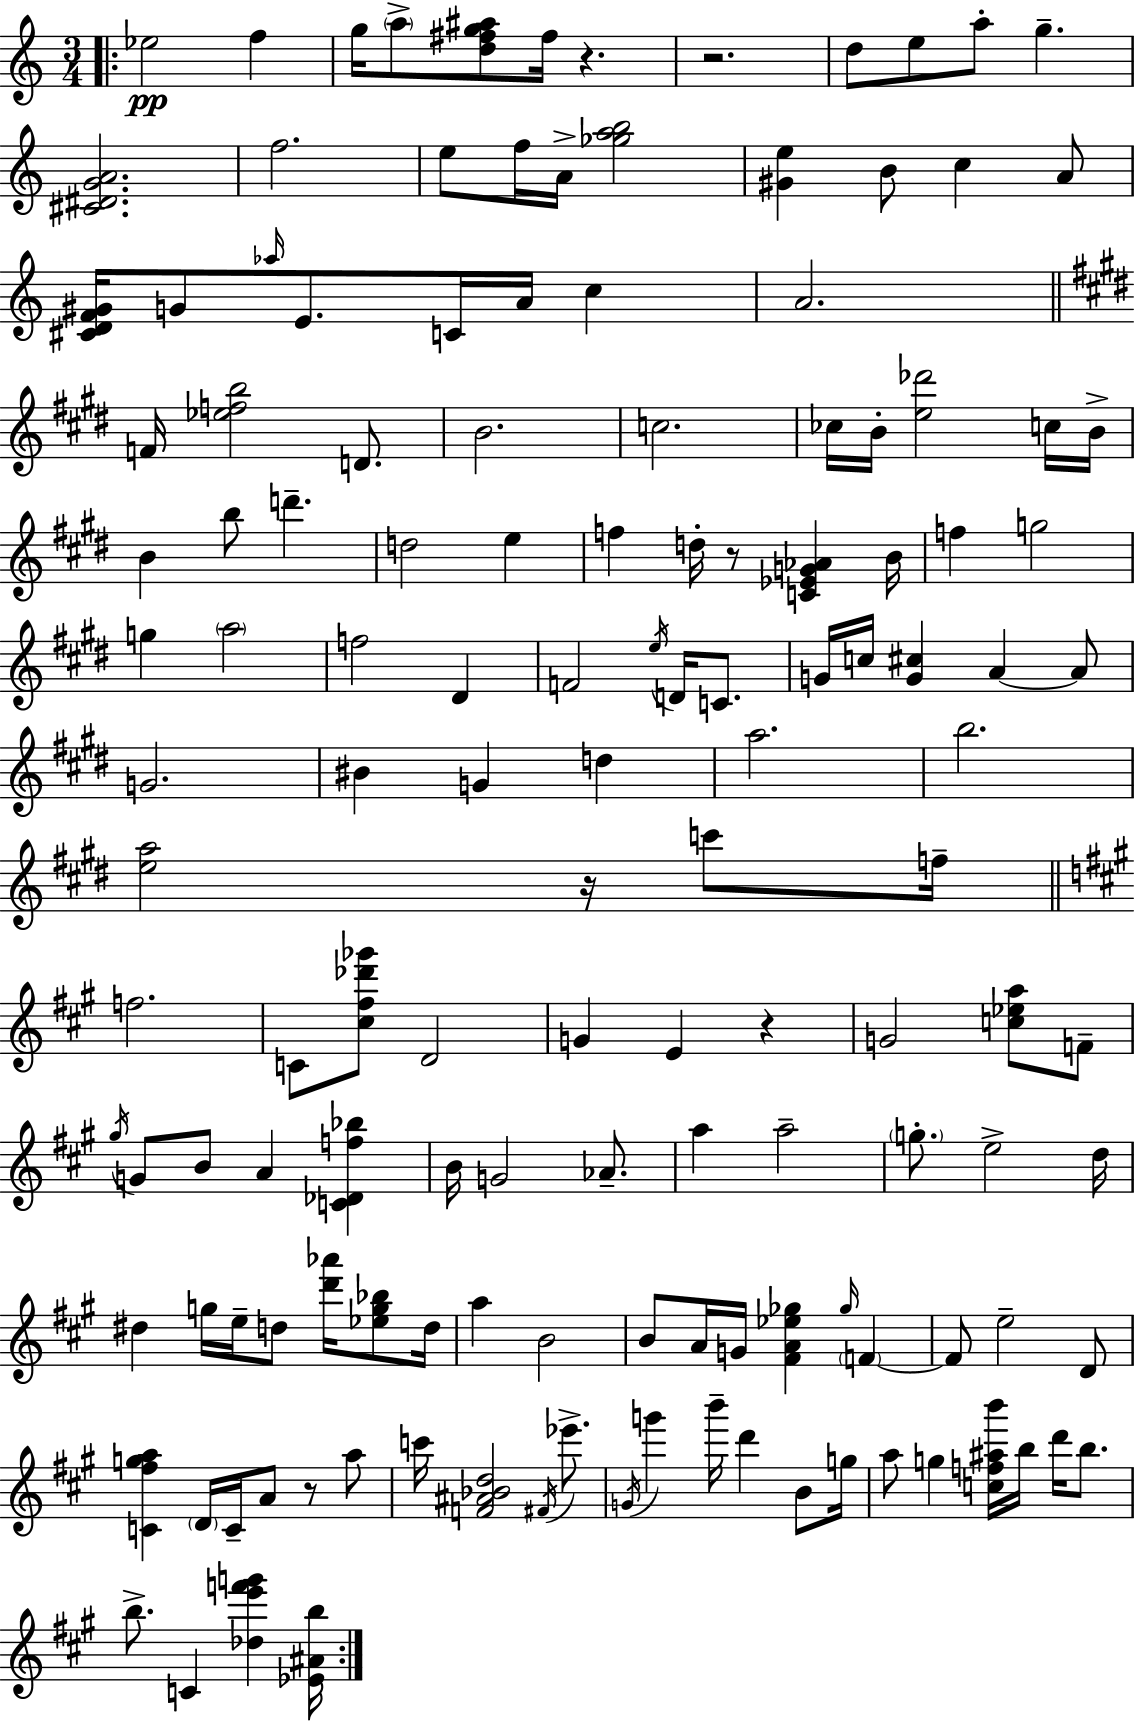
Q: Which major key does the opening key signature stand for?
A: C major